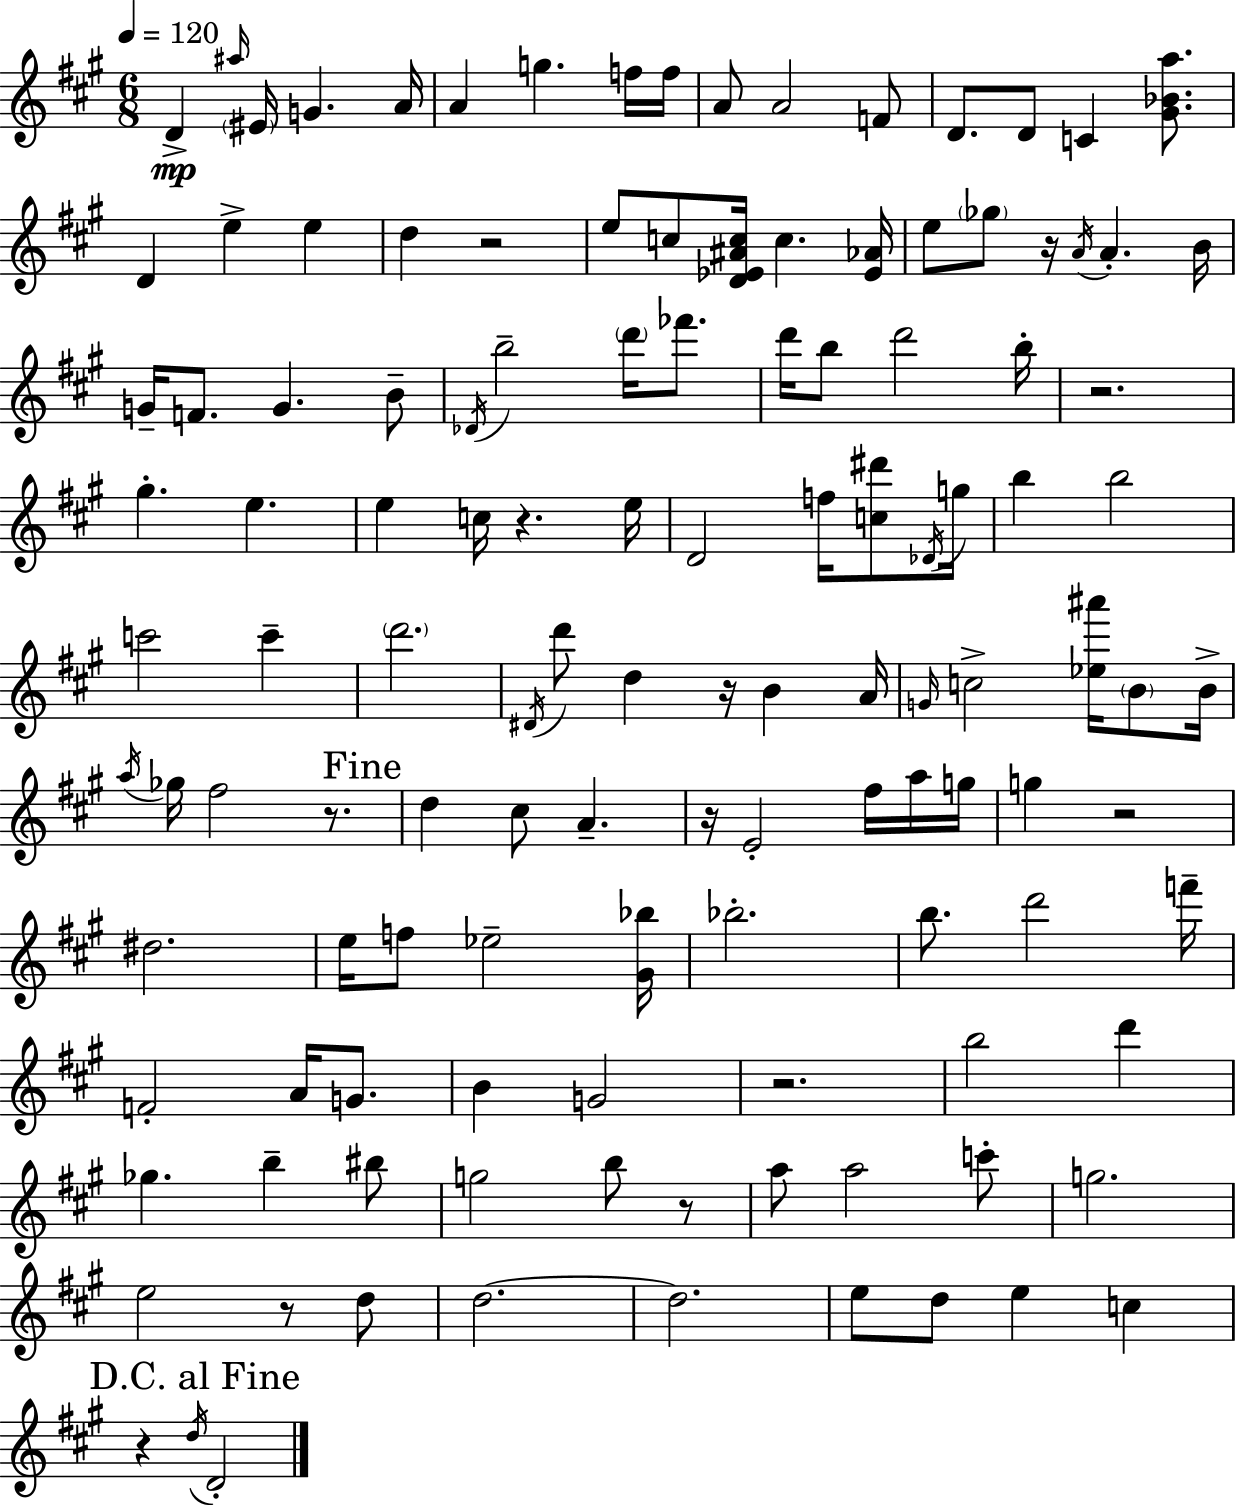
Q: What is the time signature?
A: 6/8